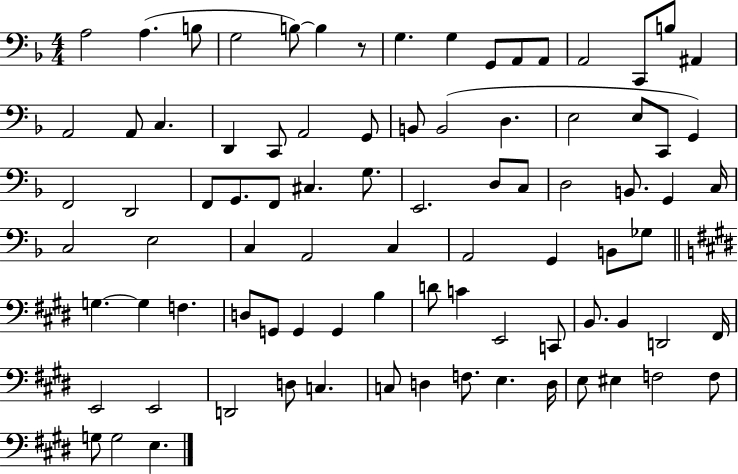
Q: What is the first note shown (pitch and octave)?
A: A3